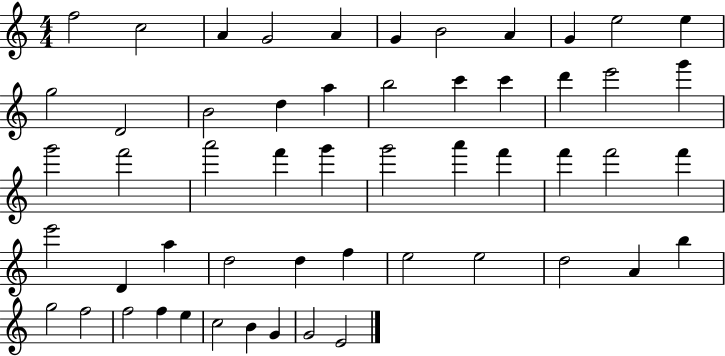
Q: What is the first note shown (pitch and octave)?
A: F5